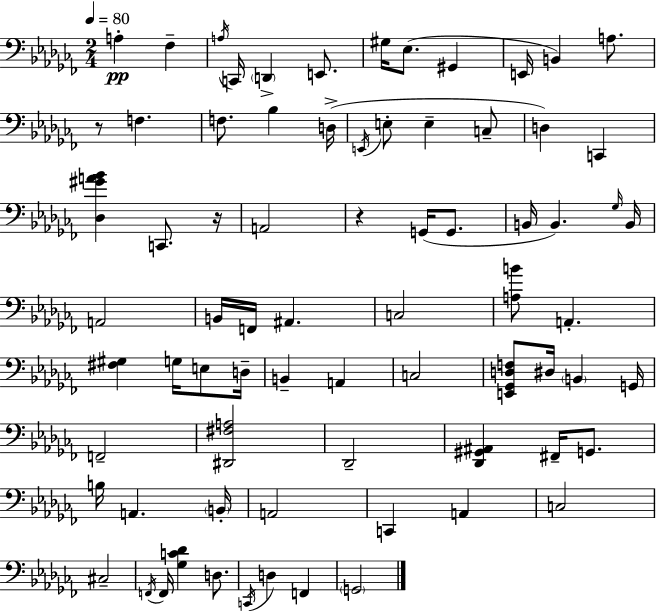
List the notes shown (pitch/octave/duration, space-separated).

A3/q Fb3/q {A3/s} C2/s D2/q E2/e. G#3/s Eb3/e. G#2/q E2/s B2/q A3/e. R/e F3/q. F3/e. Bb3/q D3/s {E2/s} E3/e E3/q C3/e D3/q C2/q [Db3,G#4,A4,Bb4]/q C2/e. R/s A2/h R/q G2/s G2/e. B2/s B2/q. {Gb3/s} B2/s A2/h B2/s F2/s A#2/q. C3/h [A3,B4]/e A2/q. [F#3,G#3]/q G3/s E3/e D3/s B2/q A2/q C3/h [E2,Gb2,D3,F3]/e D#3/s B2/q G2/s F2/h [D#2,F#3,A3]/h Db2/h [Db2,G#2,A#2]/q F#2/s G2/e. B3/s A2/q. B2/s A2/h C2/q A2/q C3/h C#3/h {F2/s} F2/s [Gb3,C4,Db4]/q D3/e. {C2/s} D3/q F2/q G2/h